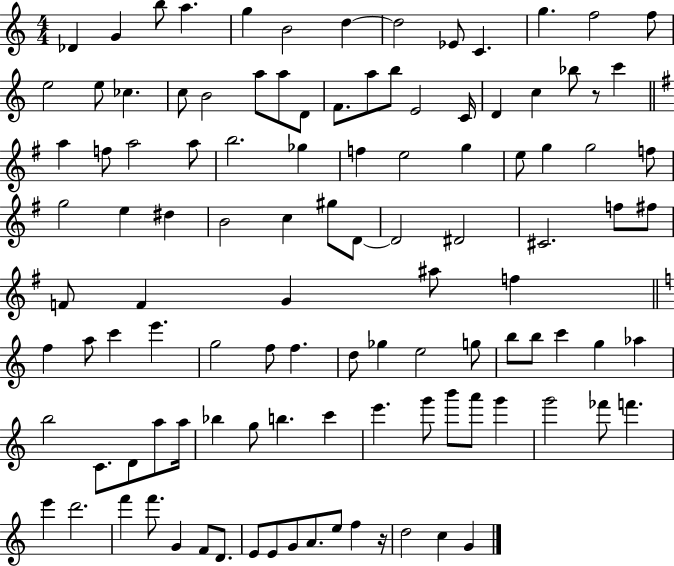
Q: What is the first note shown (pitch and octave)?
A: Db4